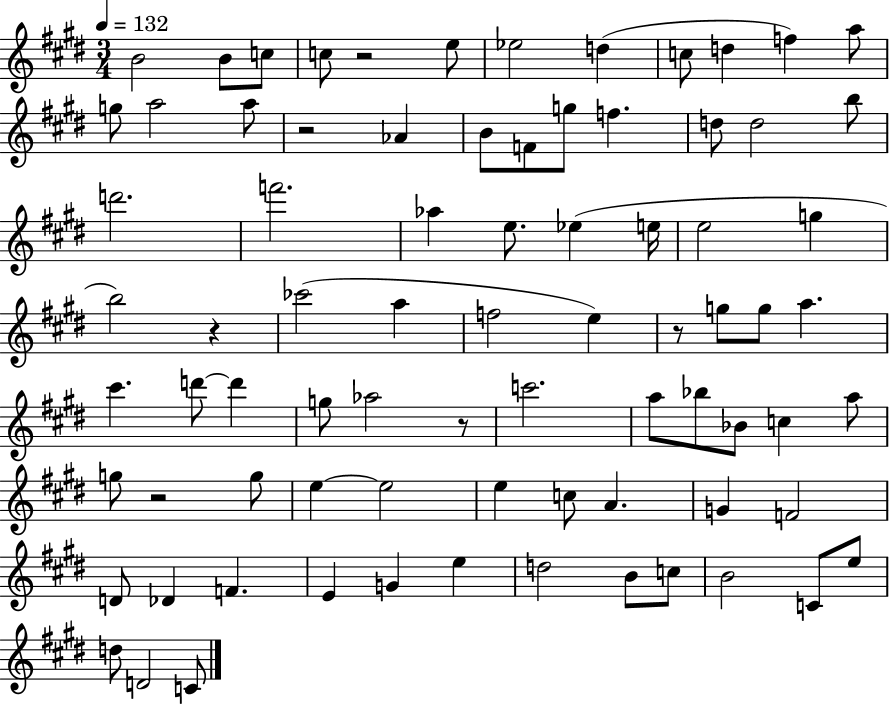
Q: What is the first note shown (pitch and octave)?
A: B4